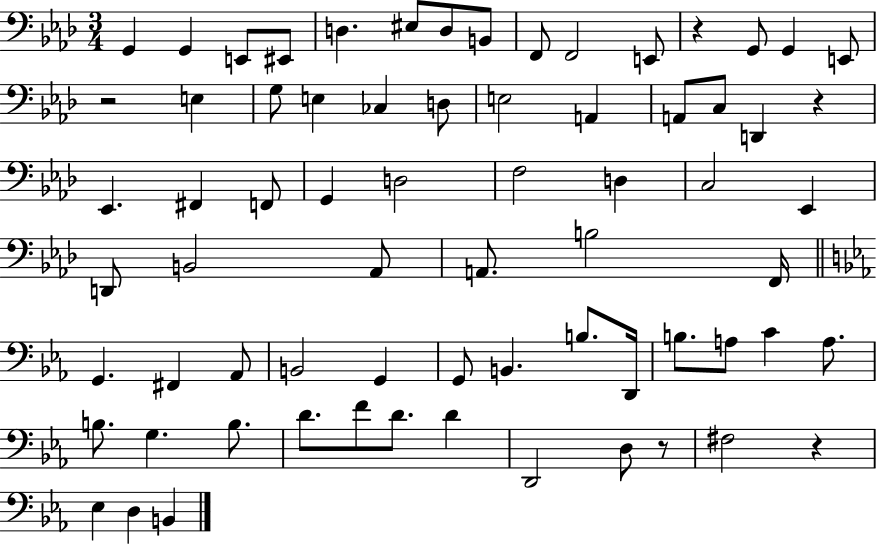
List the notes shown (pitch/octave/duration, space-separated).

G2/q G2/q E2/e E#2/e D3/q. E#3/e D3/e B2/e F2/e F2/h E2/e R/q G2/e G2/q E2/e R/h E3/q G3/e E3/q Cb3/q D3/e E3/h A2/q A2/e C3/e D2/q R/q Eb2/q. F#2/q F2/e G2/q D3/h F3/h D3/q C3/h Eb2/q D2/e B2/h Ab2/e A2/e. B3/h F2/s G2/q. F#2/q Ab2/e B2/h G2/q G2/e B2/q. B3/e. D2/s B3/e. A3/e C4/q A3/e. B3/e. G3/q. B3/e. D4/e. F4/e D4/e. D4/q D2/h D3/e R/e F#3/h R/q Eb3/q D3/q B2/q